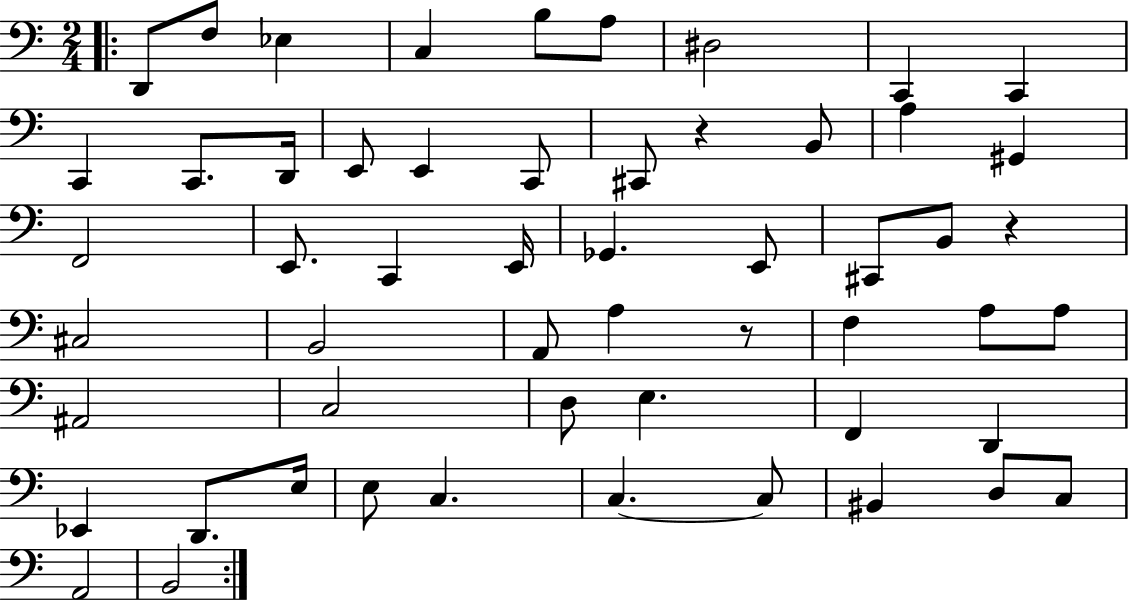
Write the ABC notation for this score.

X:1
T:
M:2/4
L:1/8
K:C clef=bass
|: D,, F, _E,2 | C,2 B, A, | ^D,4 | C,,2 C,,2 |
C,,2 C,,3/2 D,,/2 | E,, E,,2 C,, | ^C,, z2 B,, | A,2 ^G,,2 |
F,,4 | E,,3/2 C,,2 E,,/2 | _G,,3 E,, | ^C,, B,, z2 |
^C,4 | B,,4 | A,, A,2 z | F,2 A, A, |
^A,,4 | C,4 | D, E,3 | F,,2 D,,2 |
_E,,2 D,,3/2 =E,/2 | E, C,3 | C,3- C, | ^B,,2 D, C, |
A,,4 | B,,4 :|